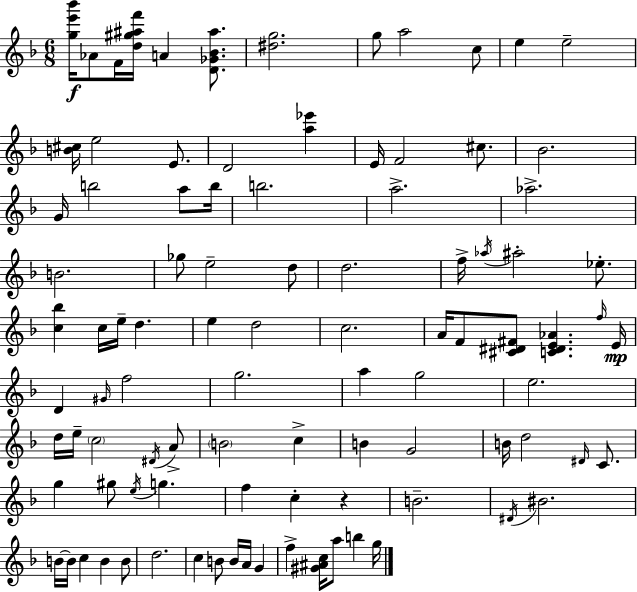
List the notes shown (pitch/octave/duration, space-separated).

[G5,E6,Bb6]/s Ab4/e F4/s [D5,G#5,A#5,F6]/s A4/q [D4,Gb4,Bb4,A#5]/e. [D#5,G5]/h. G5/e A5/h C5/e E5/q E5/h [B4,C#5]/s E5/h E4/e. D4/h [A5,Eb6]/q E4/s F4/h C#5/e. Bb4/h. G4/s B5/h A5/e B5/s B5/h. A5/h. Ab5/h. B4/h. Gb5/e E5/h D5/e D5/h. F5/s {Ab5/s} A#5/h Eb5/e. [C5,Bb5]/q C5/s E5/s D5/q. E5/q D5/h C5/h. A4/s F4/e [C#4,D#4,F#4]/e [C4,D#4,E4,Ab4]/q. {F5/s} E4/s D4/q {G#4/s} F5/h G5/h. A5/q G5/h E5/h. D5/s E5/s C5/h {D#4/s} A4/e B4/h C5/q B4/q G4/h B4/s D5/h {D#4/s} C4/e. G5/q G#5/e {E5/s} G5/q. F5/q C5/q R/q B4/h. {D#4/s} B#4/h. B4/s B4/s C5/q B4/q B4/e D5/h. C5/q B4/e B4/s A4/s G4/q F5/q [G#4,A#4,C5]/s A5/e B5/q G5/s